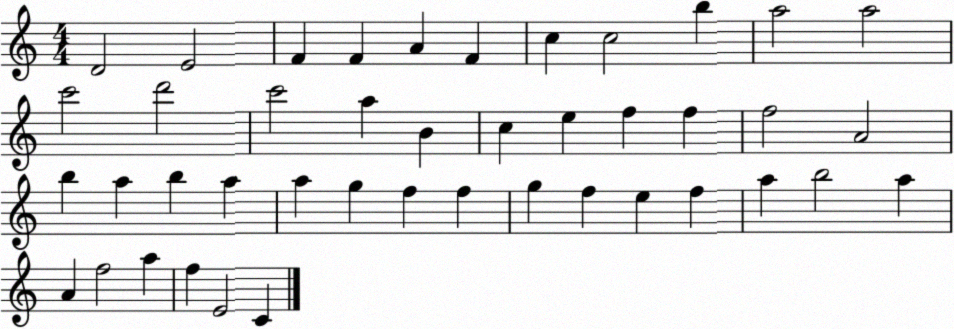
X:1
T:
M:4/4
L:1/8
K:C
D4 E4 | F2 F2 A2 F2 | c2 c4 b2 | a4 a4 |
c'4 d'4 | c'4 a2 B2 | c2 e2 f2 f2 | f4 A4 |
b2 a2 b2 a2 | a2 g2 f2 f2 | g2 f2 e2 f2 | a2 b4 a2 |
A2 f4 a2 | f2 E4 C2 |]